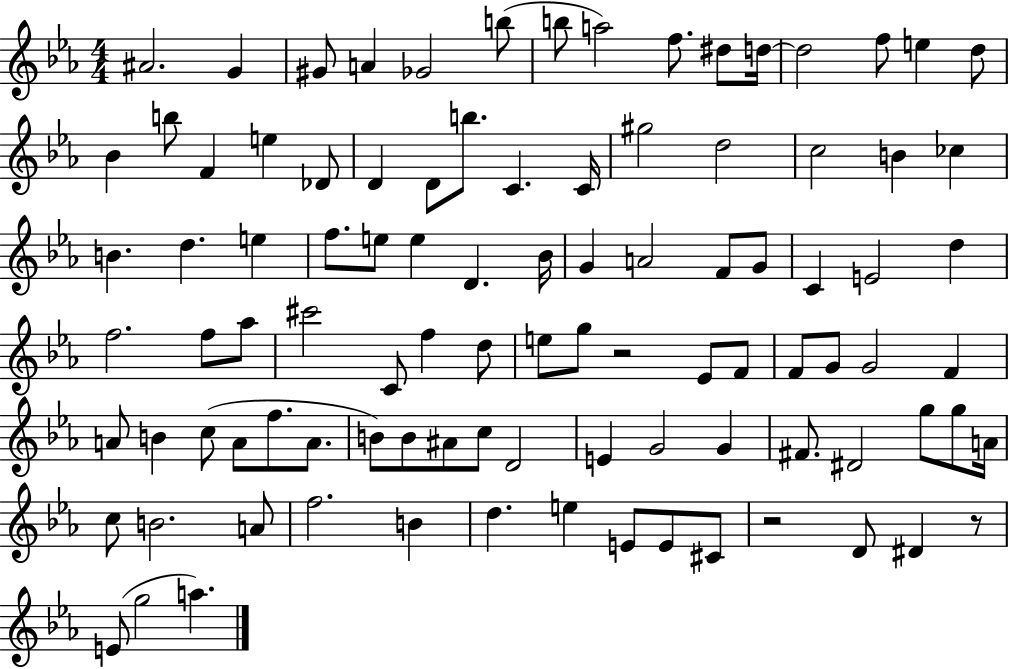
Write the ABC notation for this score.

X:1
T:
M:4/4
L:1/8
K:Eb
^A6 G2 | ^G =A2 _G4 (=b | =b =a4) f3/2 ^d =d/2- | d4 f =e2 d |
B2 =b F2 =e2 _D | D2 D =b3/2 C3 C/2 | ^g4 d4 | c4 =B2 _c2 |
=B3 d3 =e2 | f3/2 =e =e2 D3 B/2 | G2 =A4 F G | C2 =E4 d2 |
f6 f a | ^c'4 =C f2 d | =e g z4 _E F | F G G4 F2 |
=A =B2 (c =A f3/2 =A3/2 | =B) =B ^A c D4 | =E2 G4 G2 | ^F3/2 ^D4 g g =A/2 |
c =B6 =A | f6 =B2 | d3 =e2 =E =E ^C | z4 D ^D2 z |
(=E g4 =a3) |]